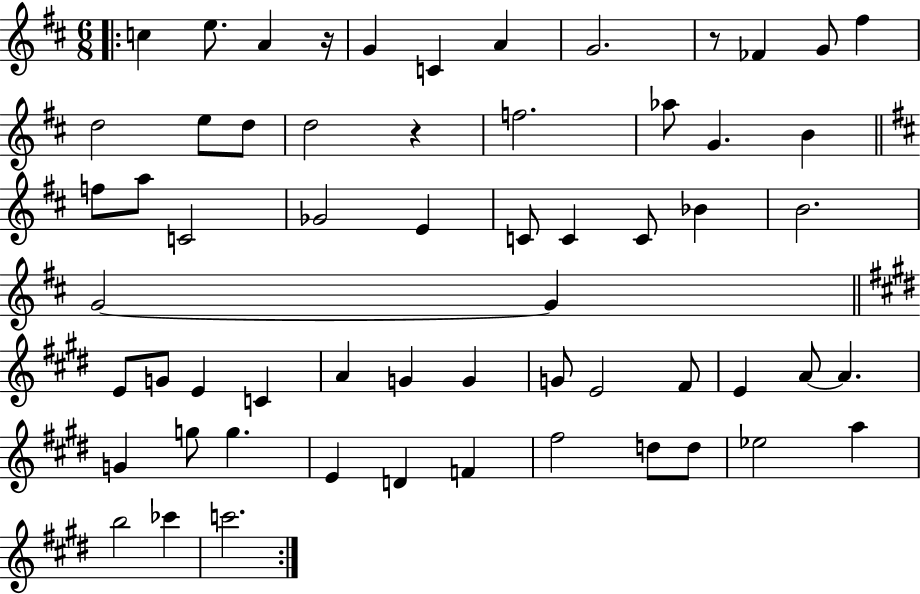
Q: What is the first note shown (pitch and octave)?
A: C5